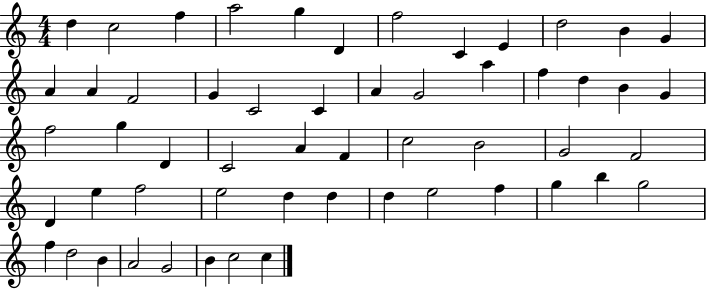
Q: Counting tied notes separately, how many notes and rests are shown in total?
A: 55